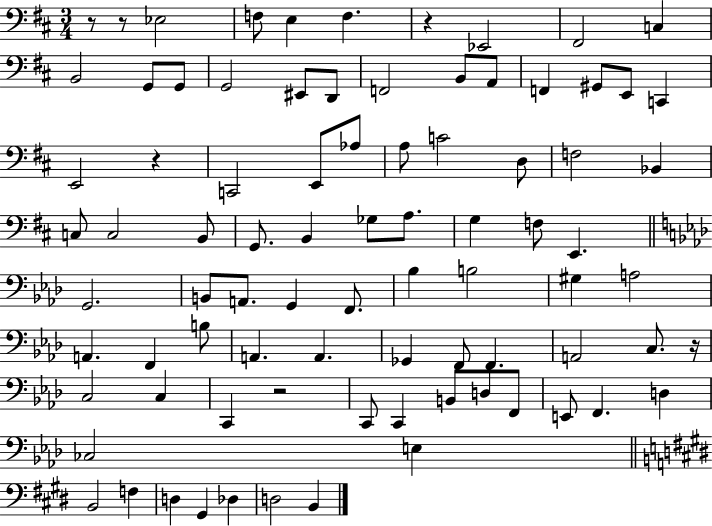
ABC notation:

X:1
T:
M:3/4
L:1/8
K:D clef=bass
z z _E,4 | =F, E,2 =F,3 | z2 _E,,4 | F,,4 =C,2 |
B,,4 G,, G,, | G,,4 ^E,, D,, | =F,,4 B,, A,, | =F,,2 ^G,, E,, =C,,2 |
E,,4 z2 | =C,,4 E,, _A, | A, =C4 D, | =F,4 _B,,2 |
=C, =C,4 B,, | G,,3/2 B,,2 _G, A,3/2 | G,2 =F, E,,3 ||
K:Ab clef=bass
G,,6 | =B,, =A,,3/2 G,,2 F,,3/2 | B,2 =B,4 | ^G,2 =A,4 |
=A,,3 F,,2 =B, | =A,,3 =A,,3 | _G,,2 F,, F,,3 | =A,,4 C,3/2 z/2 |
C,4 C,2 | C,,2 z4 | C,, C,,2 =B,, =D, F,, | =E,, F,,3 =D,2 |
_C,4 =E,2 ||
K:E clef=bass
B,,4 =F,2 | =D,2 G,,2 _D,2 | =D,4 B,,2 |]